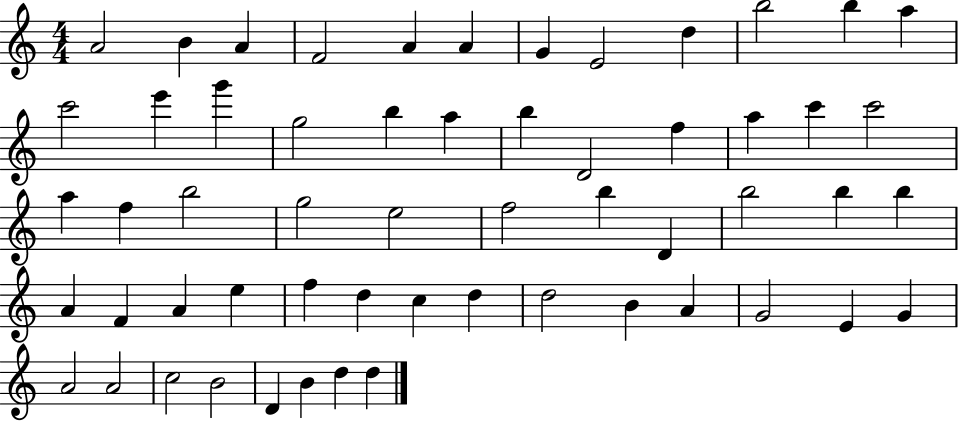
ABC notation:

X:1
T:
M:4/4
L:1/8
K:C
A4 B2 A2 | F4 A2 A2 | G2 E4 d2 | b4 b2 a2 |
c'4 e'2 g'2 | g4 b2 a2 | b2 D4 f2 | a2 c'2 c'4 |
a2 f2 b4 | g4 e4 | f4 b2 D2 | b4 b2 b2 |
A2 F2 A2 e2 | f2 d2 c2 d2 | d4 B2 A2 | G4 E2 G2 |
A4 A4 | c4 B4 | D2 B2 d2 d2 |]